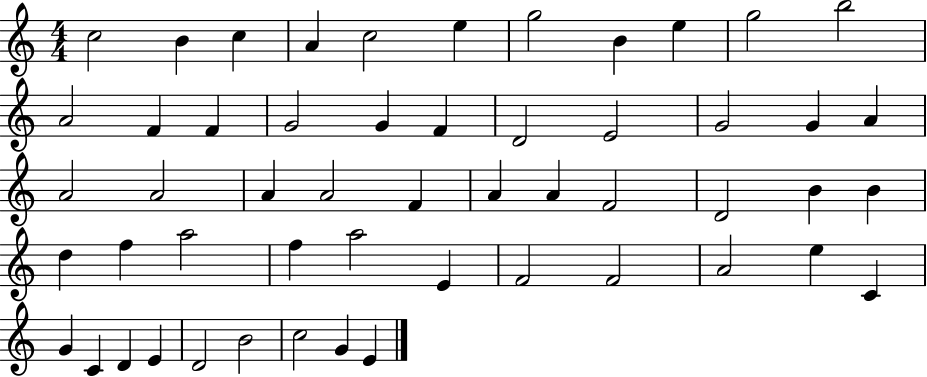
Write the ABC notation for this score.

X:1
T:
M:4/4
L:1/8
K:C
c4 B2 c2 | A2 c4 e2 | g4 B2 e2 | g4 b4 |
A4 F2 F2 | G4 G2 F2 | D4 E4 | G4 G2 A2 |
A4 A4 | A2 A4 F2 | A2 A2 F4 | D4 B2 B2 |
d2 f2 a4 | f2 a4 E2 | F4 F4 | A4 e2 C2 |
G2 C2 D2 E2 | D4 B4 | c4 G2 E2 |]